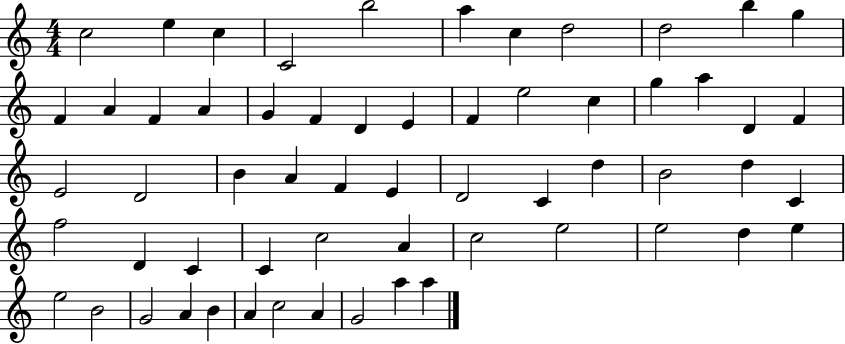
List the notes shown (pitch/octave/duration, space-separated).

C5/h E5/q C5/q C4/h B5/h A5/q C5/q D5/h D5/h B5/q G5/q F4/q A4/q F4/q A4/q G4/q F4/q D4/q E4/q F4/q E5/h C5/q G5/q A5/q D4/q F4/q E4/h D4/h B4/q A4/q F4/q E4/q D4/h C4/q D5/q B4/h D5/q C4/q F5/h D4/q C4/q C4/q C5/h A4/q C5/h E5/h E5/h D5/q E5/q E5/h B4/h G4/h A4/q B4/q A4/q C5/h A4/q G4/h A5/q A5/q